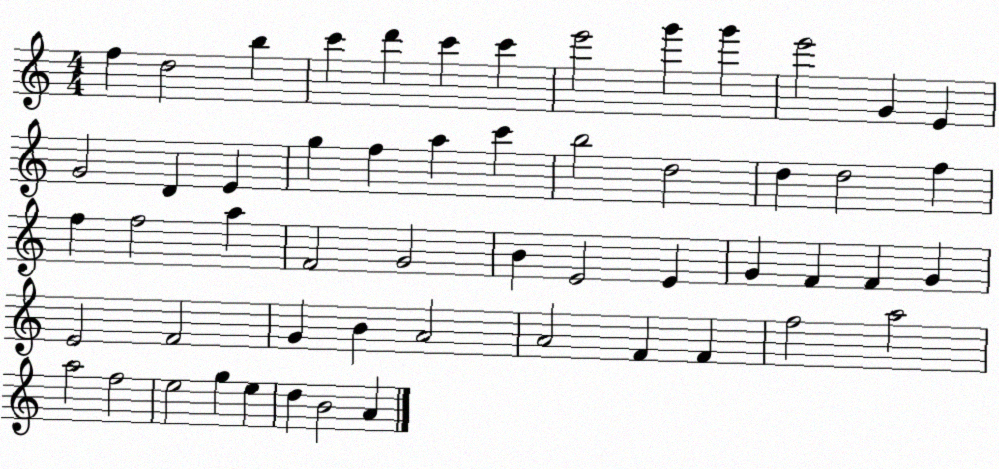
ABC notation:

X:1
T:
M:4/4
L:1/8
K:C
f2 d4 b2 | c'2 d'2 c'2 c'2 | e'4 g'2 g'2 | e'4 G2 E2 |
G4 D2 E2 | g2 f2 a2 c'2 | b4 d4 | d2 d4 f2 |
f2 f4 a2 | F4 G4 | B2 E4 E2 | G2 F2 F2 G2 |
E4 F4 | G2 B2 A4 | A4 F2 F2 | f4 a4 |
a4 f4 | e4 g2 e2 | d2 B4 A2 |]